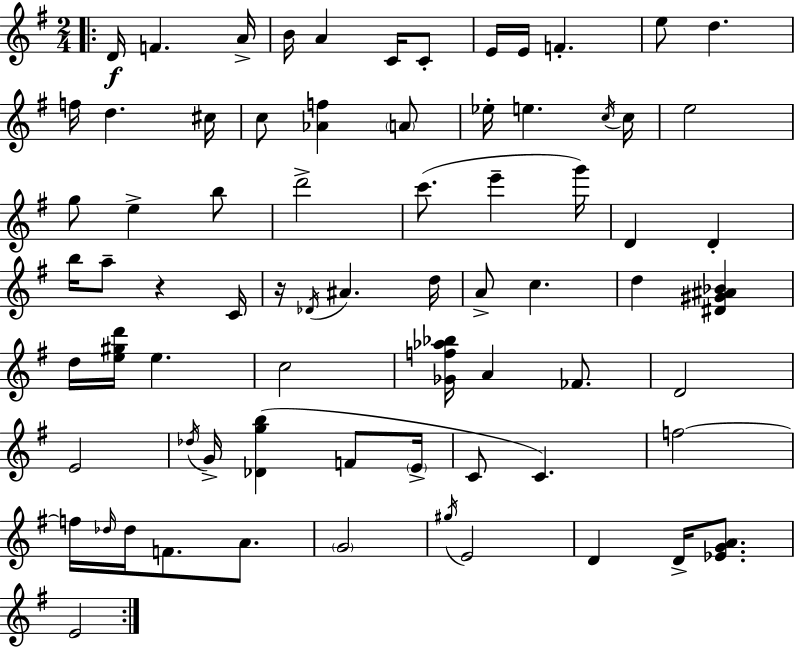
D4/s F4/q. A4/s B4/s A4/q C4/s C4/e E4/s E4/s F4/q. E5/e D5/q. F5/s D5/q. C#5/s C5/e [Ab4,F5]/q A4/e Eb5/s E5/q. {C5/s} C5/s E5/h G5/e E5/q B5/e D6/h C6/e. E6/q G6/s D4/q D4/q B5/s A5/e R/q C4/s R/s {Db4/s} A#4/q. D5/s A4/e C5/q. D5/q [D#4,G#4,A#4,Bb4]/q D5/s [E5,G#5,D6]/s E5/q. C5/h [Gb4,F5,Ab5,Bb5]/s A4/q Fb4/e. D4/h E4/h {Db5/s} G4/s [Db4,G5,B5]/q F4/e E4/s C4/e C4/q. F5/h F5/s {Db5/s} Db5/s F4/e. A4/e. G4/h {G#5/s} E4/h D4/q D4/s [Eb4,G4,A4]/e. E4/h